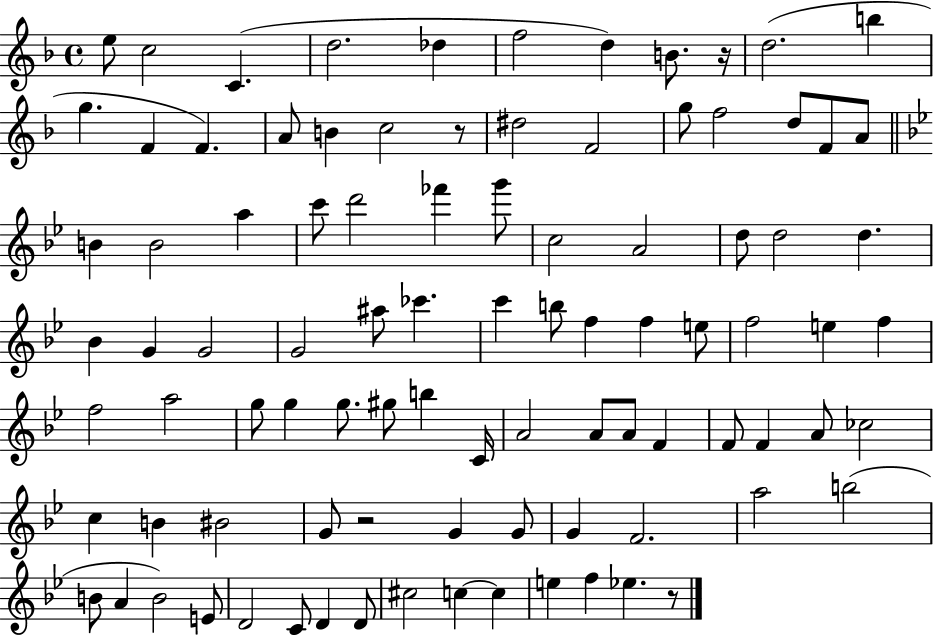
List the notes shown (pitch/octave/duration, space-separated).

E5/e C5/h C4/q. D5/h. Db5/q F5/h D5/q B4/e. R/s D5/h. B5/q G5/q. F4/q F4/q. A4/e B4/q C5/h R/e D#5/h F4/h G5/e F5/h D5/e F4/e A4/e B4/q B4/h A5/q C6/e D6/h Fb6/q G6/e C5/h A4/h D5/e D5/h D5/q. Bb4/q G4/q G4/h G4/h A#5/e Cb6/q. C6/q B5/e F5/q F5/q E5/e F5/h E5/q F5/q F5/h A5/h G5/e G5/q G5/e. G#5/e B5/q C4/s A4/h A4/e A4/e F4/q F4/e F4/q A4/e Cb5/h C5/q B4/q B#4/h G4/e R/h G4/q G4/e G4/q F4/h. A5/h B5/h B4/e A4/q B4/h E4/e D4/h C4/e D4/q D4/e C#5/h C5/q C5/q E5/q F5/q Eb5/q. R/e